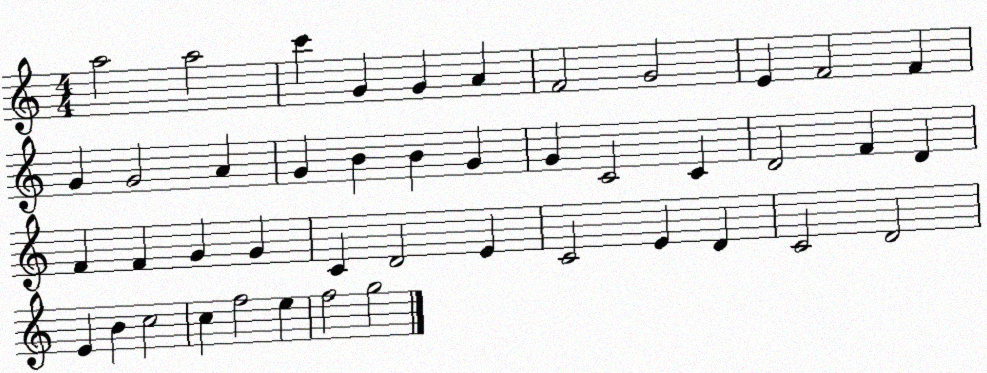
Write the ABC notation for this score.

X:1
T:
M:4/4
L:1/8
K:C
a4 a4 | c'2 G2 G2 A2 | F4 G4 | E2 F4 F2 |
G2 G4 A2 | G2 B2 B2 G2 | G2 C4 C2 | D4 F2 D2 |
F2 F2 G2 G2 | C2 D4 E2 | C4 E2 D2 | C4 D4 |
E2 B2 c4 | c2 f4 e2 | f4 g4 |]